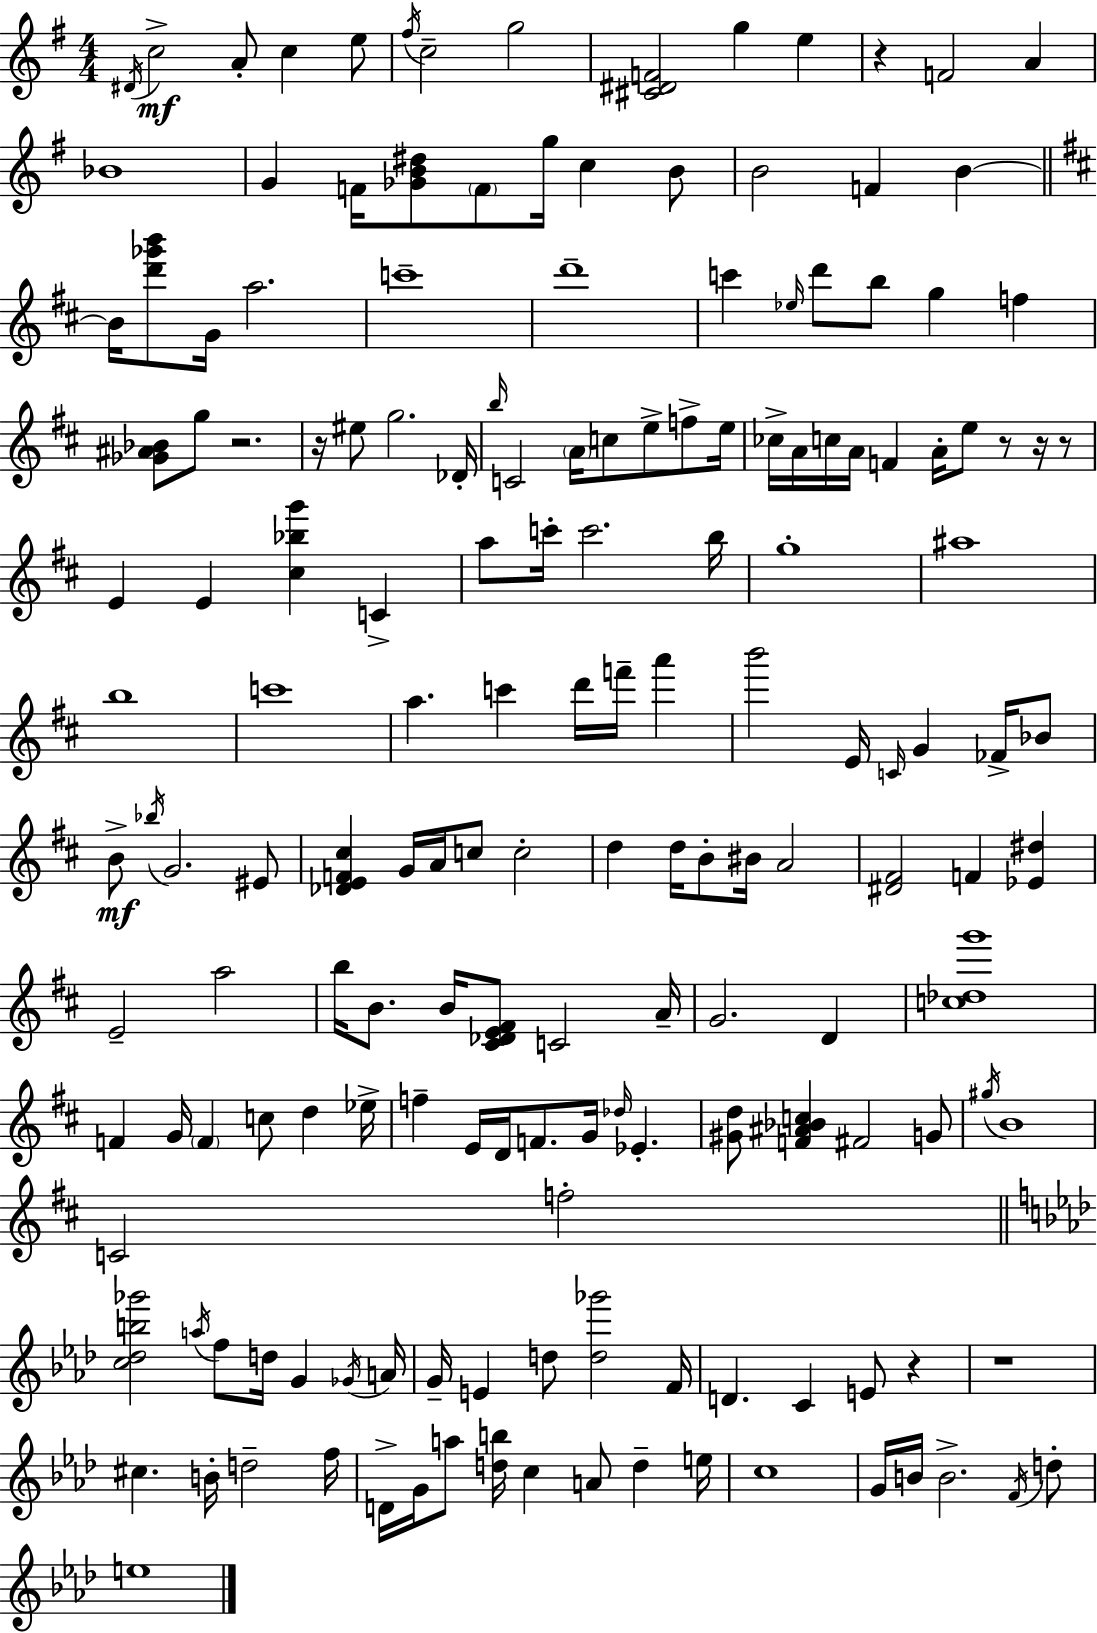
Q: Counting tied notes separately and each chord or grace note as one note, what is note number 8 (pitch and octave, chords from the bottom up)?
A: G5